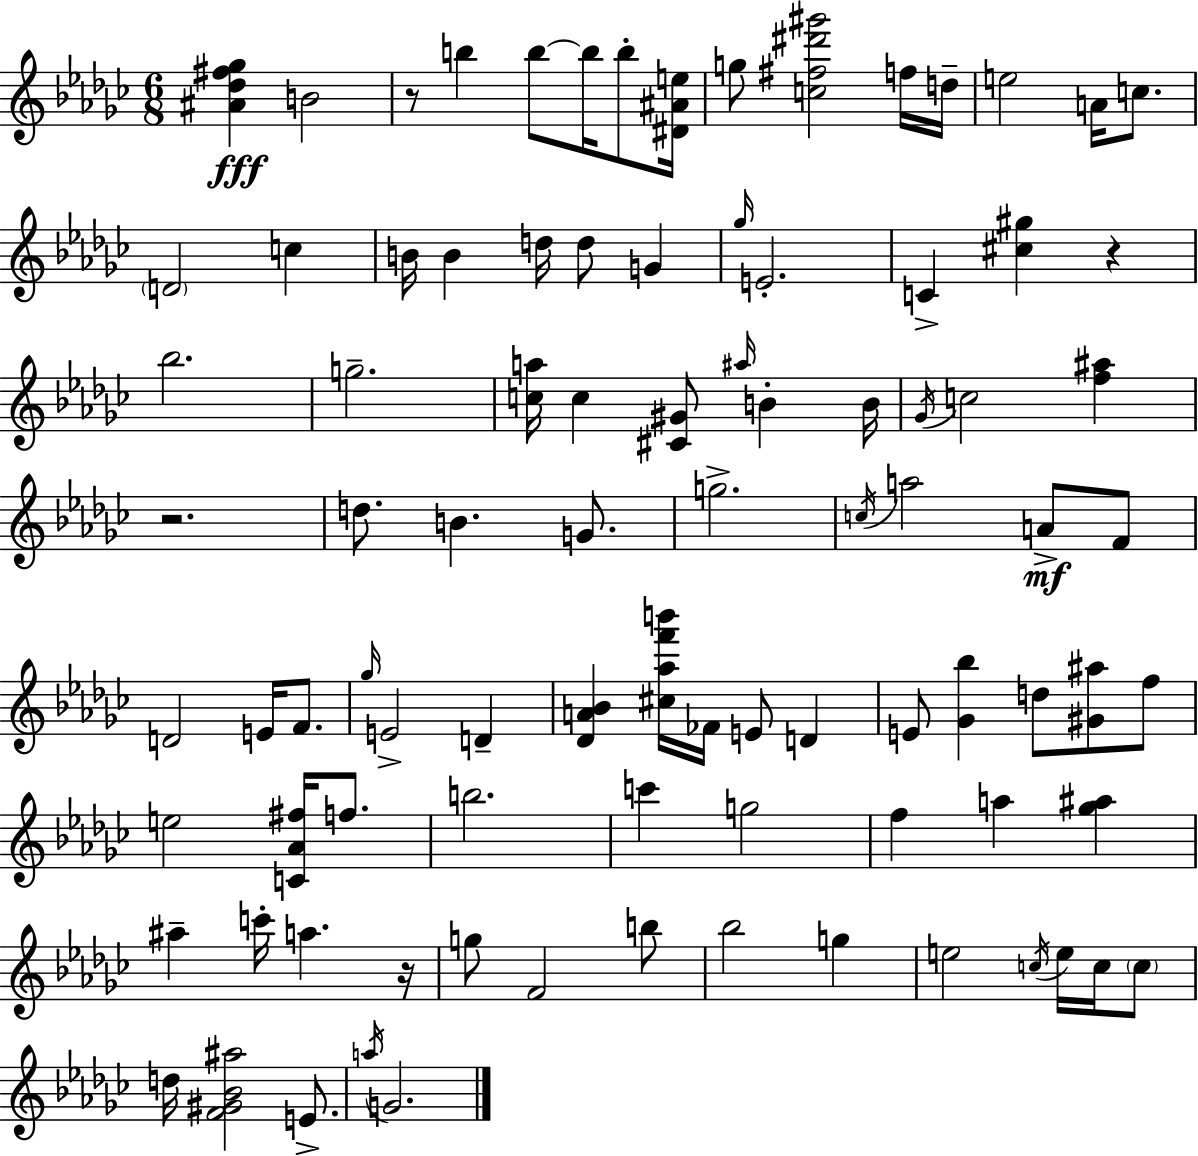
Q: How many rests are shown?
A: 4